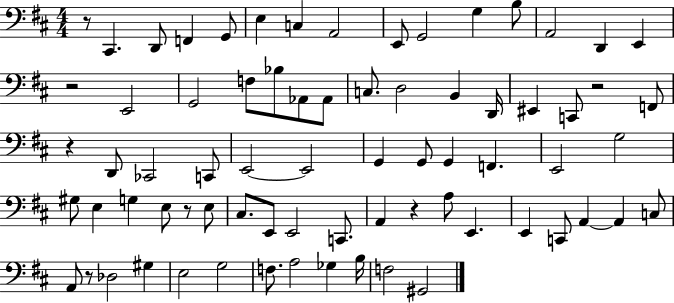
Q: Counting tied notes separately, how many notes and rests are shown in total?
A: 73